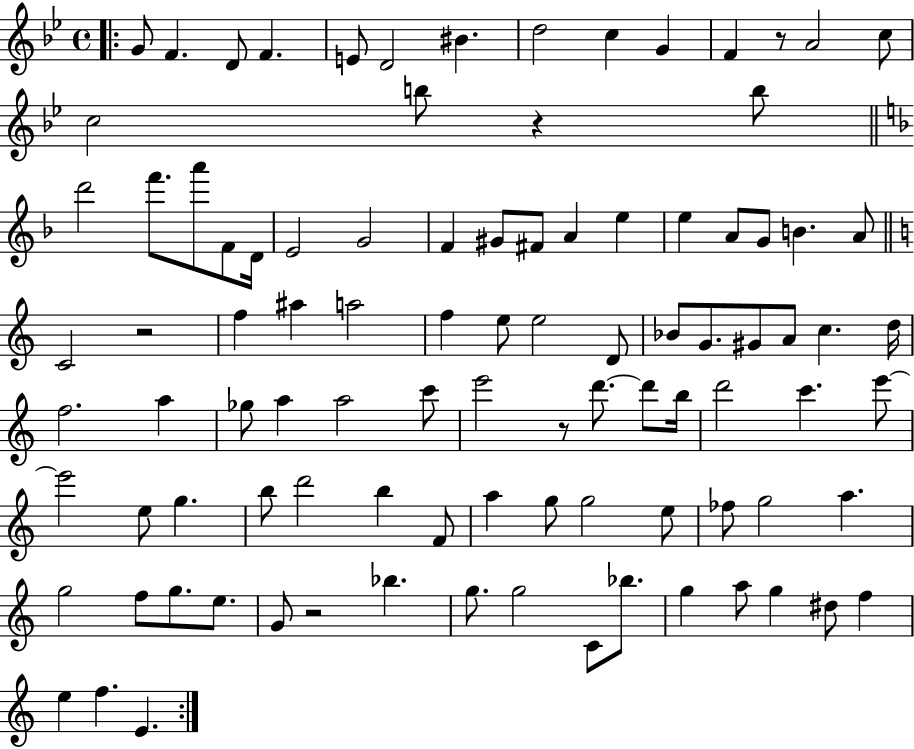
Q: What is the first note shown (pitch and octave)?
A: G4